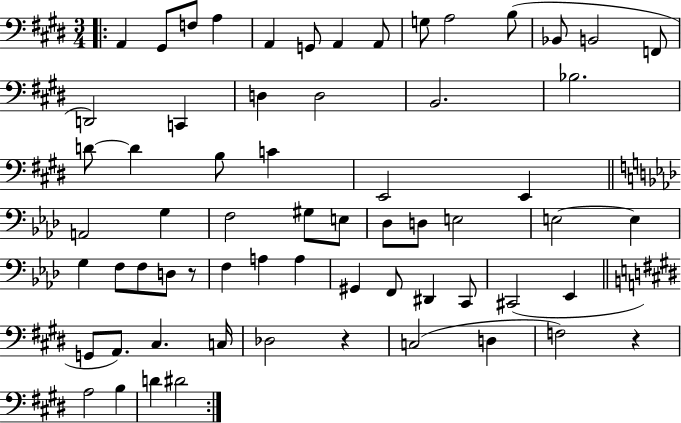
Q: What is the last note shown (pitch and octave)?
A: D#4